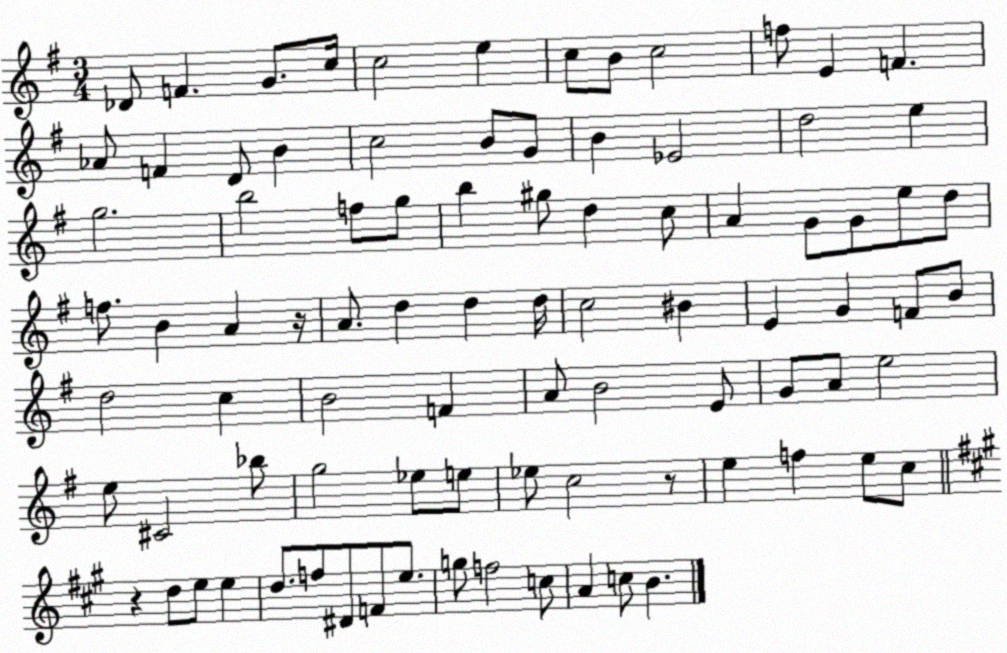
X:1
T:
M:3/4
L:1/8
K:G
_D =F3 G3/2 c/2 | c4 e2 | c B c4 | =f E2 =F3 |
_A =F2 D B2 | c4 B G | B2 _E4 | d4 e2 |
g6 | b4 =f g | b2 ^g d2 c | A2 G G e d |
=f3/2 B2 A2 z/2 | A3/2 d2 d2 d/2 | c4 ^B2 | E2 G2 =F B |
d4 c2 | B4 =F2 | A B4 E | G A e4 |
e ^C4 _b | g4 _e =e | _e c4 z | e2 =f2 e c ||
K:A
z2 d e e2 | d3/2 =f ^D =F e3/2 | =g =f4 =c | A2 =c B3 |]